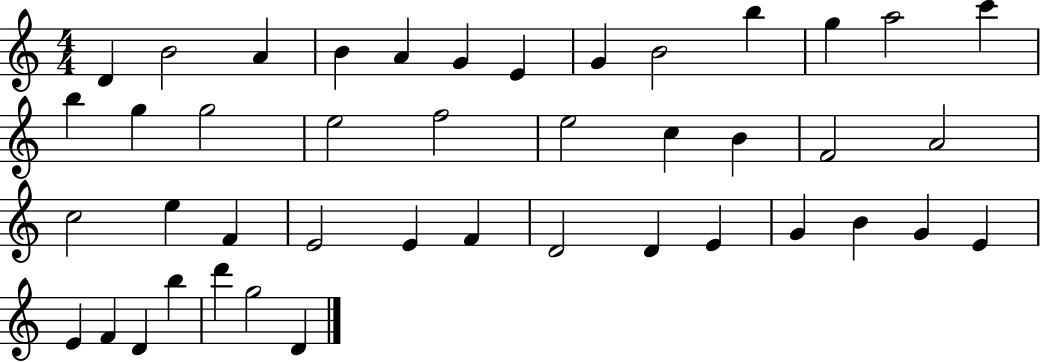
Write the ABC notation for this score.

X:1
T:
M:4/4
L:1/8
K:C
D2 B4 A2 | B2 A2 G2 E2 | G2 B4 b2 | g2 a4 c'2 |
b2 g2 g4 | e4 f4 | e4 c2 B2 | F4 A4 |
c4 e2 F2 | E4 E2 F2 | D4 D2 E2 | G2 B2 G2 E2 |
E2 F2 D2 b2 | d'2 g4 D2 |]